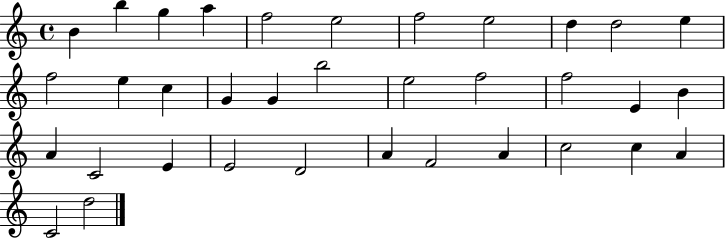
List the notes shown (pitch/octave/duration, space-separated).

B4/q B5/q G5/q A5/q F5/h E5/h F5/h E5/h D5/q D5/h E5/q F5/h E5/q C5/q G4/q G4/q B5/h E5/h F5/h F5/h E4/q B4/q A4/q C4/h E4/q E4/h D4/h A4/q F4/h A4/q C5/h C5/q A4/q C4/h D5/h